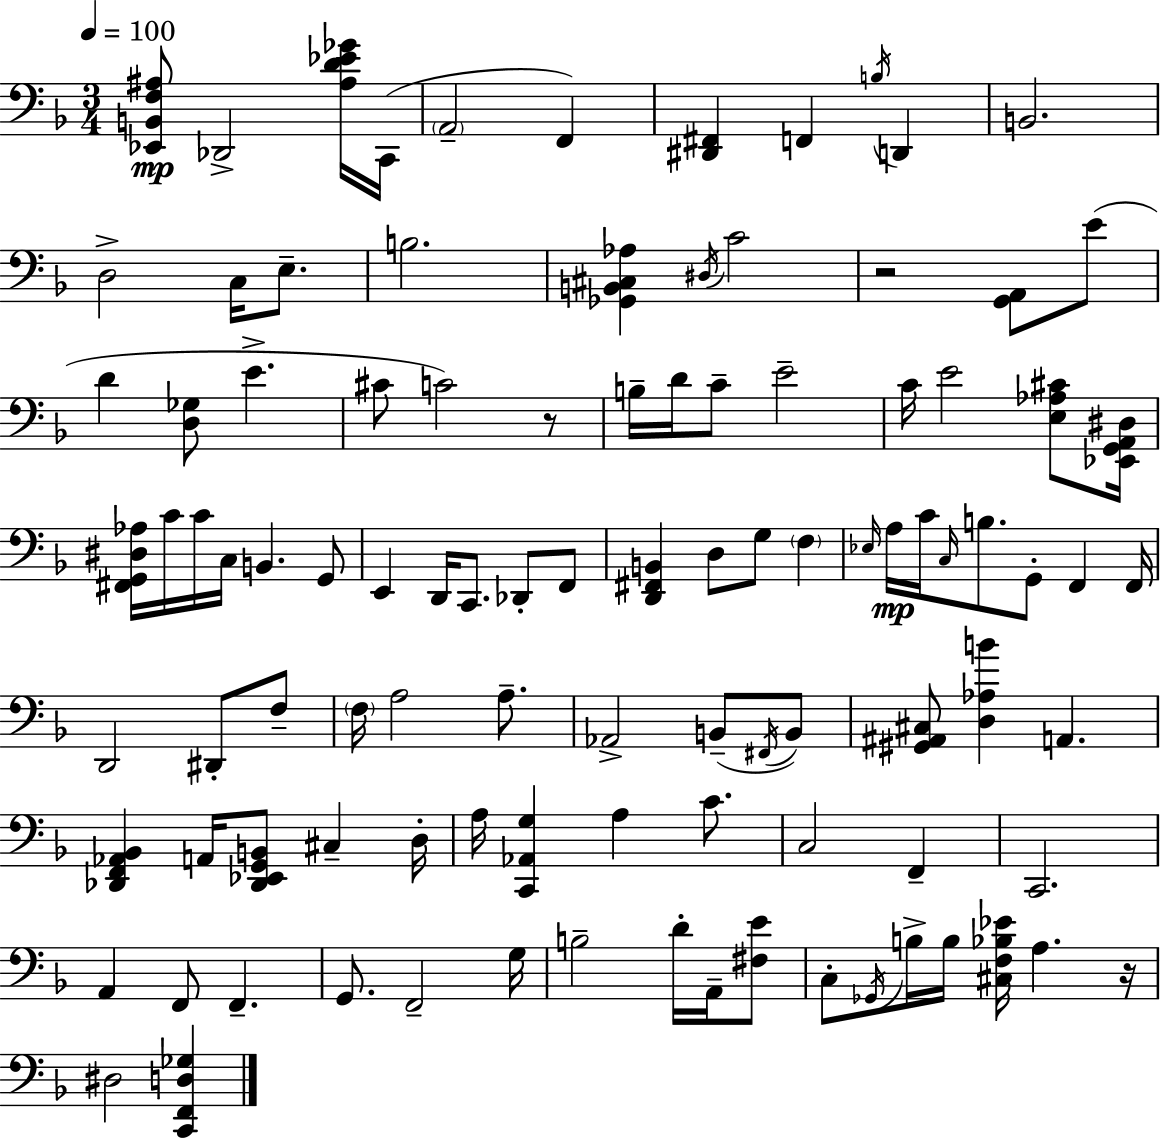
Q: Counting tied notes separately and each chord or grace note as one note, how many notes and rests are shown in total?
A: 102